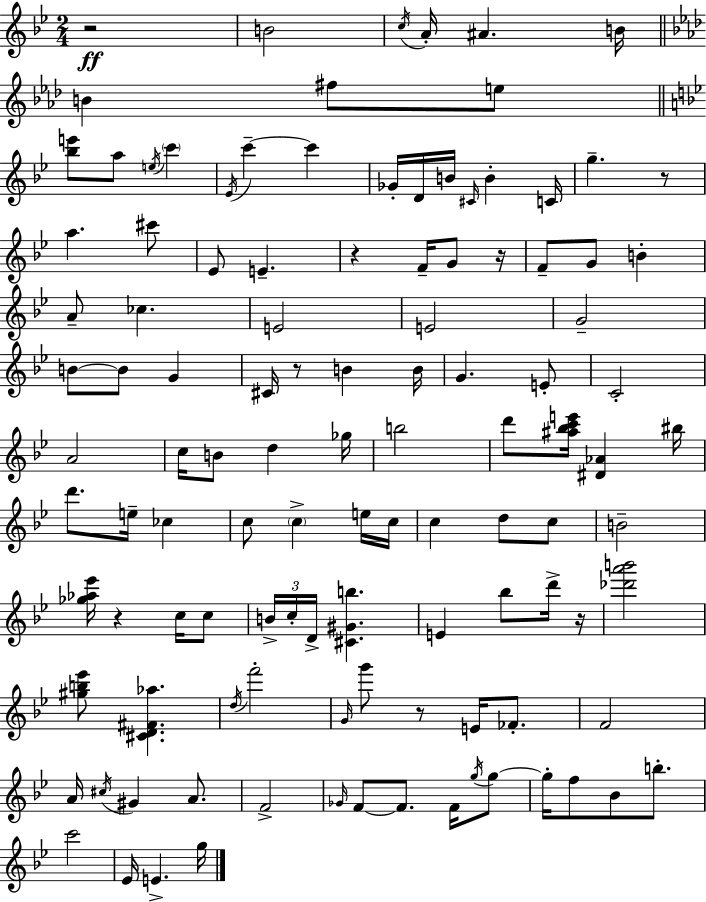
X:1
T:
M:2/4
L:1/8
K:Gm
!ff!z4 | =B4 | {/c/2} .A/2 ^A3 =B/2 ||
K:Fm
=B2 ^f =e ||
K:Bb
[b=e'] a {/=e/2} c'2 | {/E/2} !tenuto!c'2- c'2 | ._G/2 D/2 =B/2 {^C/2} .=B2 =C/2 | !tenuto!g3 z |
a3 ^c' | E !tenuto!=E3 | z2 !tenuto!F/2 G z/2 | !tenuto!F G .=B2 |
!tenuto!A _c3 | =E4 | =E4 | !tenuto!G4 |
=B- =B G2 | ^C/2 z =B2 =B/2 | G3 .=E | .C4 |
A4 | c/2 =B d2 _g/2 | =b4 | d' [^abc'=e']/2 [^D_A]2 ^b/2 |
d'3/2 !tenuto!=e/2 _c2 | c !accent!c2 =e/2 c/2 | c2 d c | !tenuto!=B4 |
[_g_ae']/2 z2 c/2 c | (3!accent!=B/2 .c/2 !accent!D/2 [^C^G=b]3 | =E2 b !accent!d'/2 z/2 | [_d'a'=b']4 |
[^g=be'] [^CD^F_a]3 | {/d/2} .f'4 | {G/2} g' z =E/2 ._F3/2 | F4 |
A/2 {/^c/2} ^G2 A3/2 | !accent!F4 | {_G/2} F- F3/2 F/2 {/=g/2} =g- | .g/2 f B .=b3/2 |
c'4 | E/2 !accent!=E3 g/2 |]